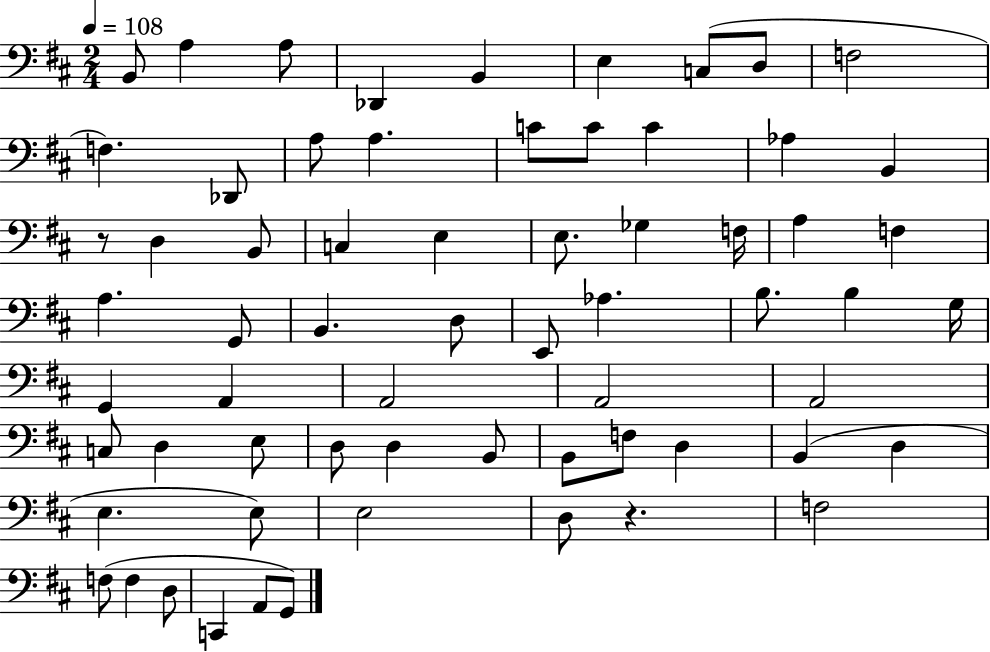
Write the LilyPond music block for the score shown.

{
  \clef bass
  \numericTimeSignature
  \time 2/4
  \key d \major
  \tempo 4 = 108
  b,8 a4 a8 | des,4 b,4 | e4 c8( d8 | f2 | \break f4.) des,8 | a8 a4. | c'8 c'8 c'4 | aes4 b,4 | \break r8 d4 b,8 | c4 e4 | e8. ges4 f16 | a4 f4 | \break a4. g,8 | b,4. d8 | e,8 aes4. | b8. b4 g16 | \break g,4 a,4 | a,2 | a,2 | a,2 | \break c8 d4 e8 | d8 d4 b,8 | b,8 f8 d4 | b,4( d4 | \break e4. e8) | e2 | d8 r4. | f2 | \break f8( f4 d8 | c,4 a,8 g,8) | \bar "|."
}